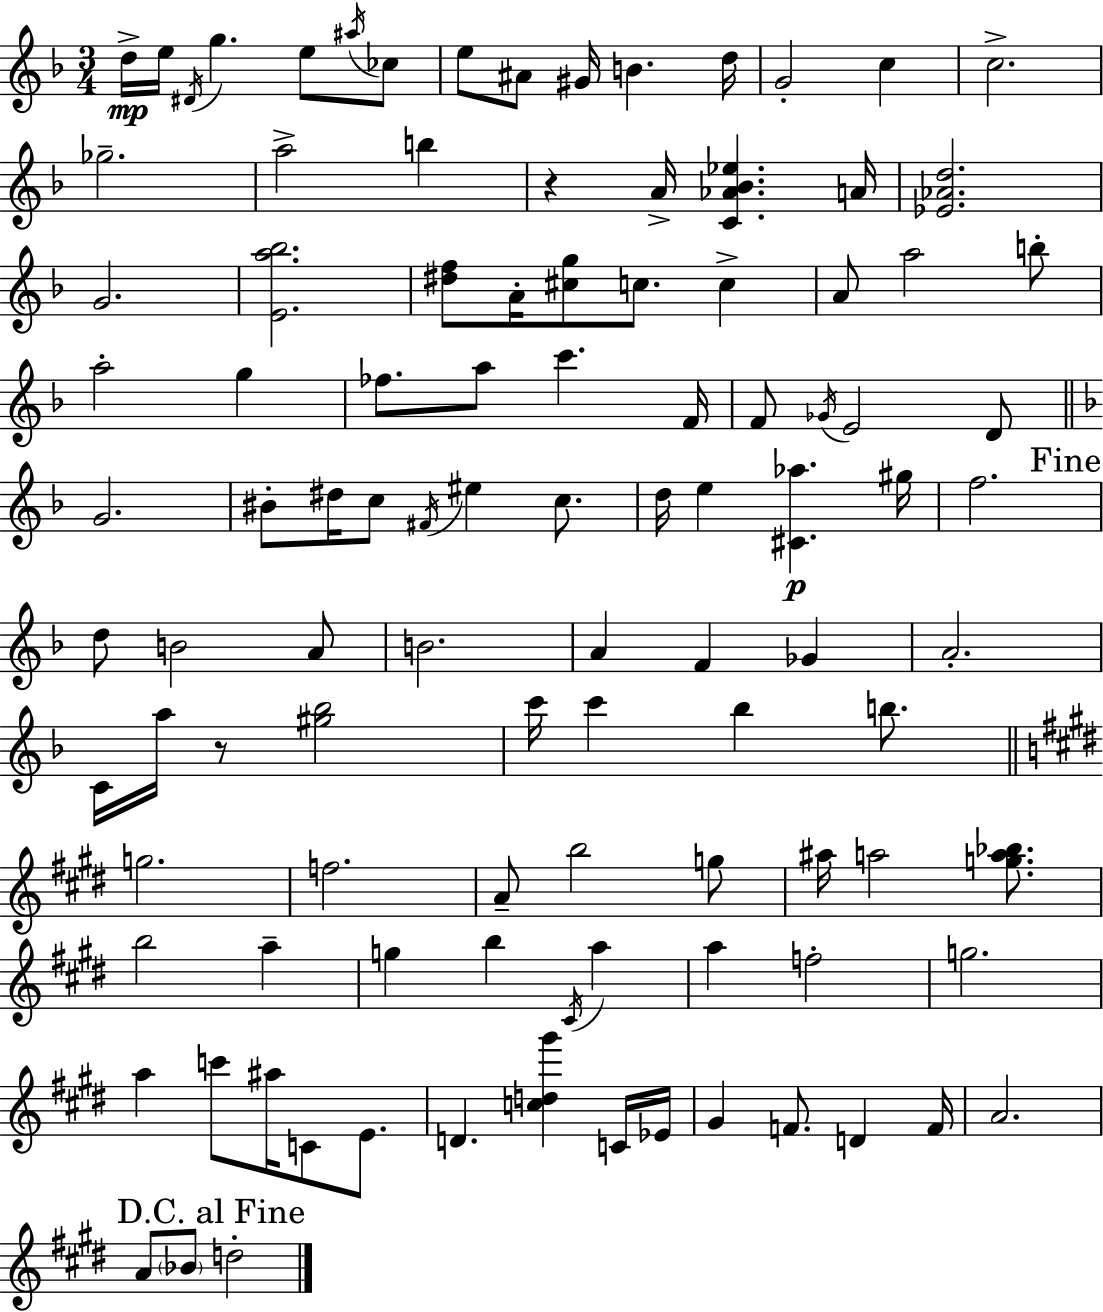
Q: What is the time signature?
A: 3/4